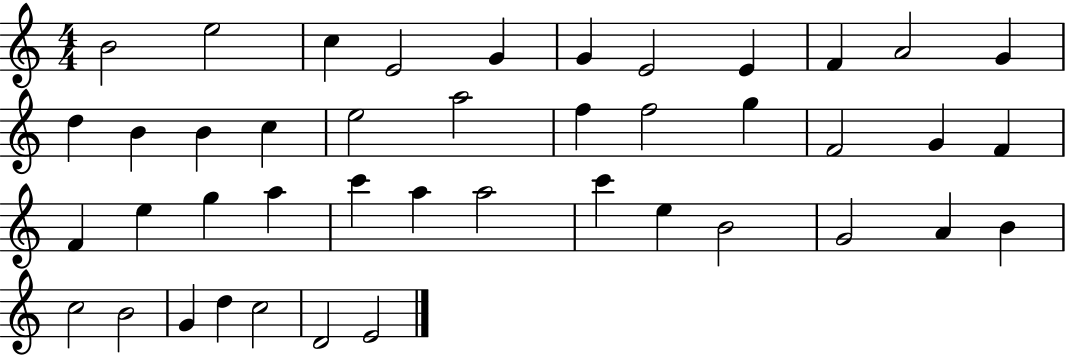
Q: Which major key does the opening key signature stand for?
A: C major